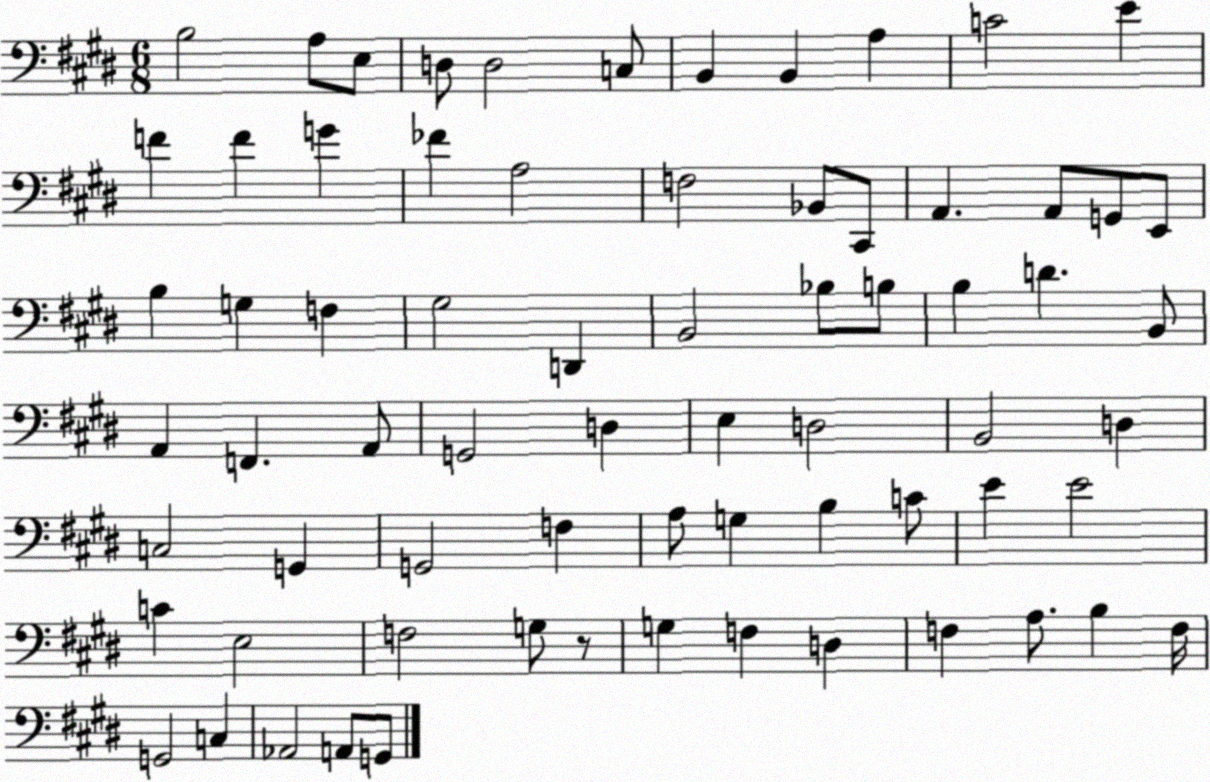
X:1
T:
M:6/8
L:1/8
K:E clef=bass
B,4 A, E, | =D, =D,4 =C, | B,,2 B,,2 A,2 | =C4 E2 |
=F2 =F2 =G2 | _F2 A,4 | =F,4 _B,, C,, | A,,3 A,, =G,, E,, |
B,2 =G,2 =F,2 | G,4 =D,,2 | B,,4 _B, =B, | B,2 =D3 B,, |
A,,2 =F,,3 A,, | =G,,4 =D,2 | E,2 =D,4 | B,,4 =D,2 |
=C,4 =G,,2 | =G,,4 =F,2 | A, =G,2 B,2 =C | E2 E4 |
=C2 E,4 | =F,4 =G, z | =G,2 =F,2 =D,2 | =F,2 A,3/2 B,2 =F,/2 |
=G,,4 =C,2 | _A,,4 =A,, =G,, |]